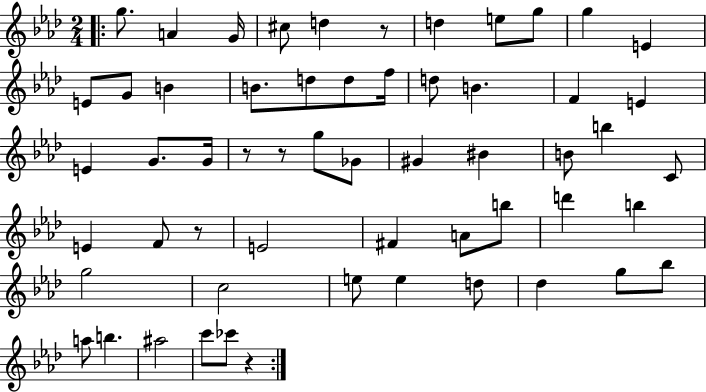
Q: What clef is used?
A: treble